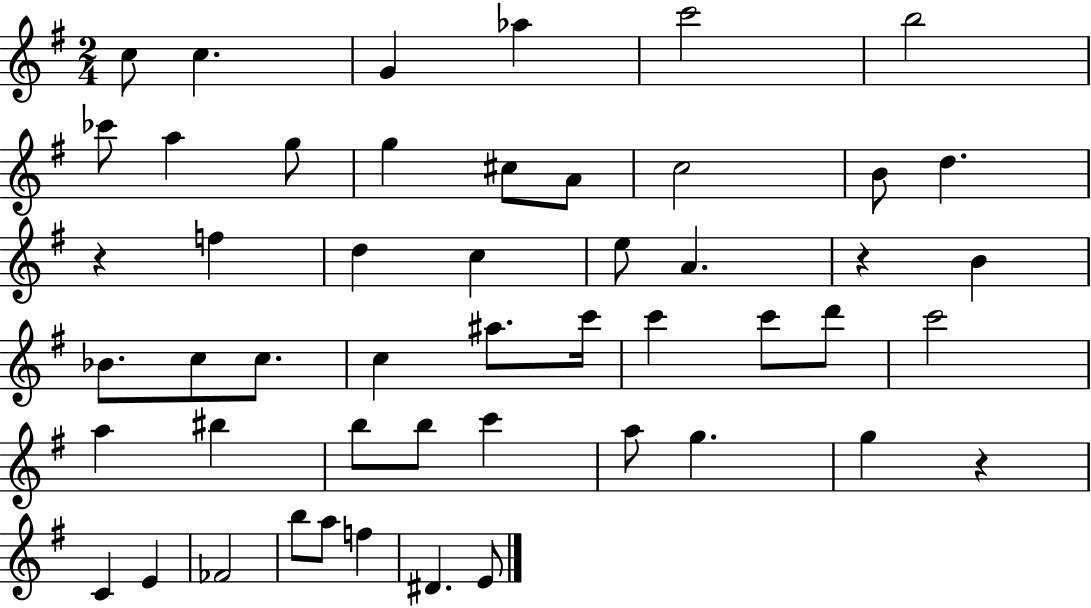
C5/e C5/q. G4/q Ab5/q C6/h B5/h Cb6/e A5/q G5/e G5/q C#5/e A4/e C5/h B4/e D5/q. R/q F5/q D5/q C5/q E5/e A4/q. R/q B4/q Bb4/e. C5/e C5/e. C5/q A#5/e. C6/s C6/q C6/e D6/e C6/h A5/q B#5/q B5/e B5/e C6/q A5/e G5/q. G5/q R/q C4/q E4/q Fb4/h B5/e A5/e F5/q D#4/q. E4/e